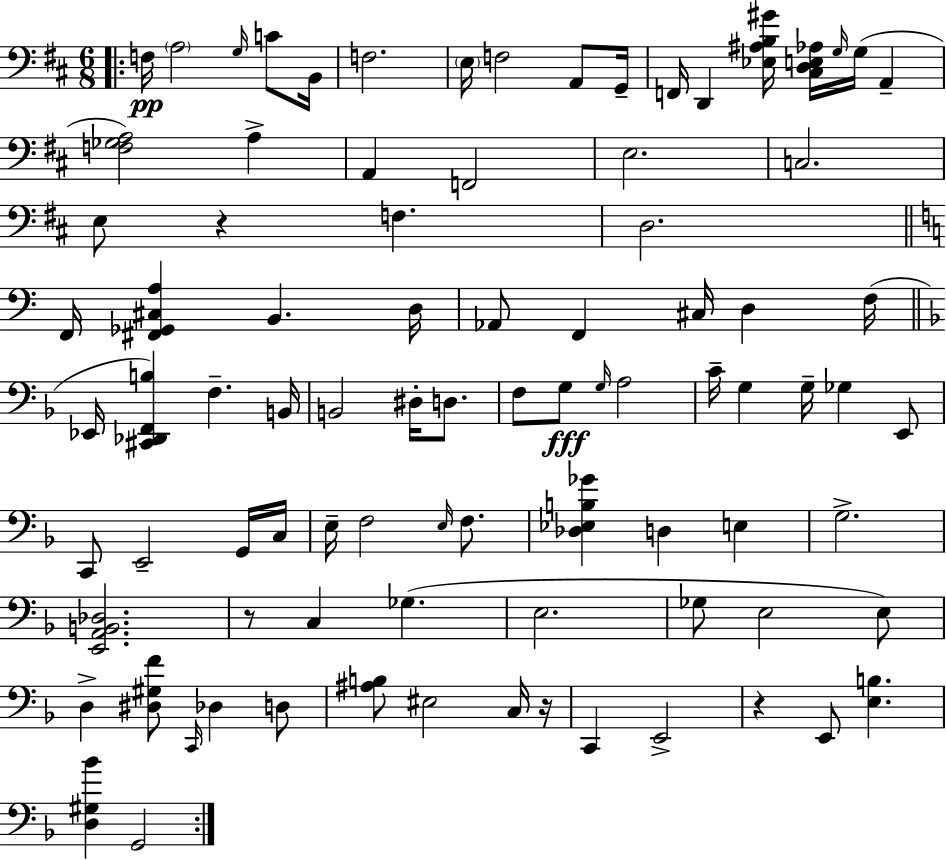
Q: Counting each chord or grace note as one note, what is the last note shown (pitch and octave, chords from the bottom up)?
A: G2